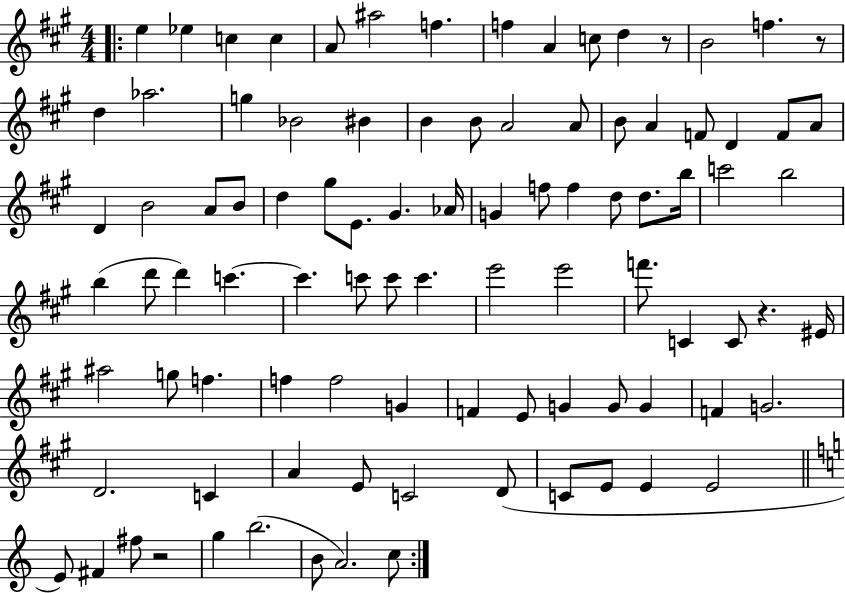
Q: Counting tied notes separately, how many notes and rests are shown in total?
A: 94